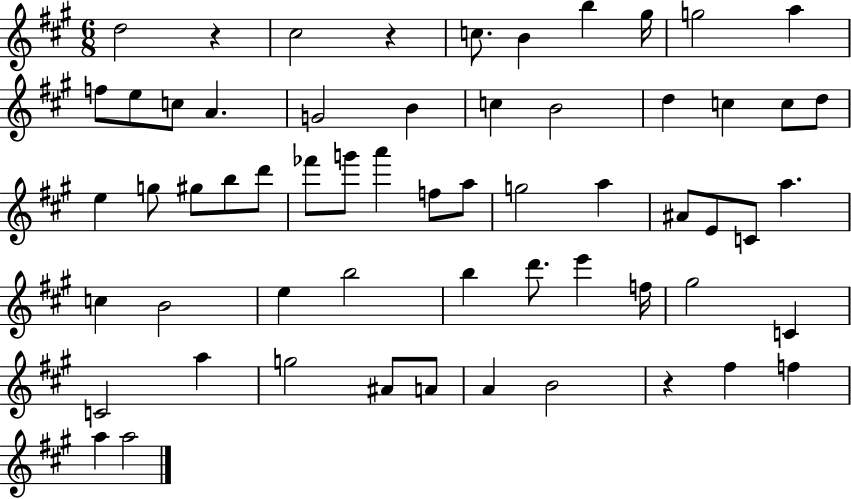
D5/h R/q C#5/h R/q C5/e. B4/q B5/q G#5/s G5/h A5/q F5/e E5/e C5/e A4/q. G4/h B4/q C5/q B4/h D5/q C5/q C5/e D5/e E5/q G5/e G#5/e B5/e D6/e Fb6/e G6/e A6/q F5/e A5/e G5/h A5/q A#4/e E4/e C4/e A5/q. C5/q B4/h E5/q B5/h B5/q D6/e. E6/q F5/s G#5/h C4/q C4/h A5/q G5/h A#4/e A4/e A4/q B4/h R/q F#5/q F5/q A5/q A5/h